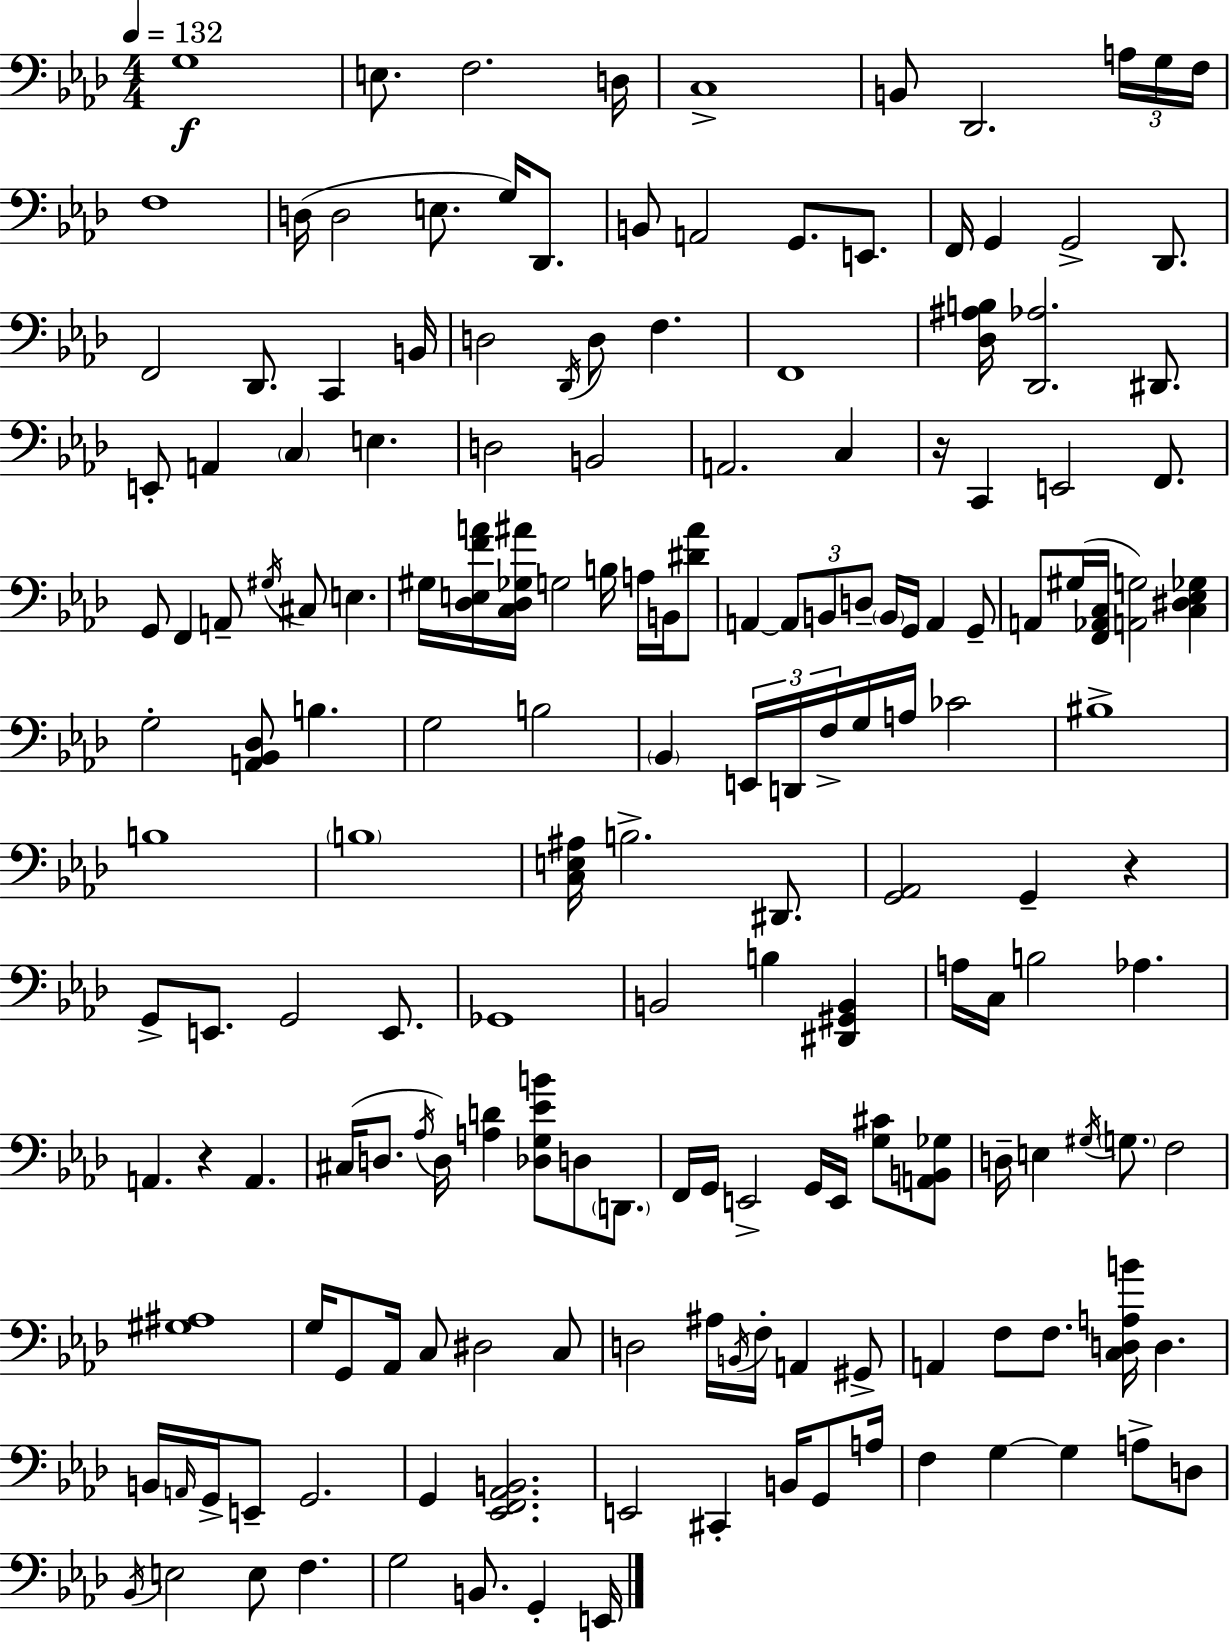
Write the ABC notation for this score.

X:1
T:
M:4/4
L:1/8
Q:1/4=132
K:Ab clef=bass
!f!G,8 | =E,3/2 F,6 =D,/2 | !accent!C,8 | =B,, D,,6 (3=A,/2 G,/2 F,/2 |
F,8 | (=D,/2 =D,4 =E,3/2 G,/2) _D,,3/2 | =B,, =A,,4 G,,3/2 =E,,3/2 | F,,/2 G,,2 !accent!G,,4 D,,3/2 |
F,,4 D,,3/2 C,,2 =B,,/2 | =D,4 {/_D,,/2} =D, F,3 | F,,8 | [D,^A,=B,]/2 [D,,_A,]6 ^D,,3/2 |
.=E,, =A,,2 C,2 =E,3 | =D,4 =B,,4 | =A,,6 C,2 | z/2 C,,2 =E,,4 F,,3/2 |
G,, F,,2 !tenuto!=A,, {/^G,/2} ^C, =E,3 | ^G,/2 [D,=E,F=A]/2 [C,D,_G,^A]/2 =G,4 =B,/2 =A,/2 =B,,/2 [^D^A] | =A,,2- (3=A,, =B,, !tenuto!=D, =B,,/2 G,,/2 =A,,2 !tenuto!G,, | =A,, (^G,/2 [F,,_A,,C,]/2 [=A,,=G,]4) [C,^D,E,_G,]2 |
.G,4 [=A,,B,,D,] =B,3 | G,4 =B,4 | B,,2 (3=E,,/2 =D,,/2 !accent!F,/2 G,/2 =A,/2 _C4 | !accent!^B,8 |
=B,8 | =B,8 | [C,=E,^A,]/2 !accent!=B,6 ^D,,3/2 | [G,,A,,]4 !tenuto!G,,2 z2 |
!accent!G,, =E,,3/2 G,,4 =E,,3/2 | _G,,8 | =B,,4 =B,2 [^D,,^G,,=B,,]2 | =A,/2 C,/2 =B,4 _A,3 |
=A,,3 z2 =A,,3 | (^C,/2 =D,3/2 {/A,/2} =D,/2) [=A,=D]2 [_D,G,E=B] =D, =D,,3/2 | F,,/2 G,,/2 !accent!=E,,4 G,,/2 =E,,/2 [G,^C] [=A,,=B,,_G,] | !tenuto!=D,/2 =E,2 {/^G,/2} =G,3/2 F,4 |
[^G,^A,]8 | G,/2 G,, A,,/2 C, ^D,4 C, | =D,4 ^A,/2 {/=B,,/2} .F,/2 =A,,2 !accent!^G,, | =A,,2 F, F,3/2 [C,=D,=A,=B]/2 =D,3 |
=B,,/2 {=A,,/2} !accent!G,,/2 !tenuto!=E,, G,,6 | G,,2 [E,,F,,A,,=B,,]6 | =E,,4 .^C,,2 =B,,/2 G,, =A,/2 | F,2 G,2- G,2 !accent!=A, =D, |
{/B,,/2} =E,4 =E, F,3 | G,4 =B,,3/2 .G,,2 =E,,/2 |]